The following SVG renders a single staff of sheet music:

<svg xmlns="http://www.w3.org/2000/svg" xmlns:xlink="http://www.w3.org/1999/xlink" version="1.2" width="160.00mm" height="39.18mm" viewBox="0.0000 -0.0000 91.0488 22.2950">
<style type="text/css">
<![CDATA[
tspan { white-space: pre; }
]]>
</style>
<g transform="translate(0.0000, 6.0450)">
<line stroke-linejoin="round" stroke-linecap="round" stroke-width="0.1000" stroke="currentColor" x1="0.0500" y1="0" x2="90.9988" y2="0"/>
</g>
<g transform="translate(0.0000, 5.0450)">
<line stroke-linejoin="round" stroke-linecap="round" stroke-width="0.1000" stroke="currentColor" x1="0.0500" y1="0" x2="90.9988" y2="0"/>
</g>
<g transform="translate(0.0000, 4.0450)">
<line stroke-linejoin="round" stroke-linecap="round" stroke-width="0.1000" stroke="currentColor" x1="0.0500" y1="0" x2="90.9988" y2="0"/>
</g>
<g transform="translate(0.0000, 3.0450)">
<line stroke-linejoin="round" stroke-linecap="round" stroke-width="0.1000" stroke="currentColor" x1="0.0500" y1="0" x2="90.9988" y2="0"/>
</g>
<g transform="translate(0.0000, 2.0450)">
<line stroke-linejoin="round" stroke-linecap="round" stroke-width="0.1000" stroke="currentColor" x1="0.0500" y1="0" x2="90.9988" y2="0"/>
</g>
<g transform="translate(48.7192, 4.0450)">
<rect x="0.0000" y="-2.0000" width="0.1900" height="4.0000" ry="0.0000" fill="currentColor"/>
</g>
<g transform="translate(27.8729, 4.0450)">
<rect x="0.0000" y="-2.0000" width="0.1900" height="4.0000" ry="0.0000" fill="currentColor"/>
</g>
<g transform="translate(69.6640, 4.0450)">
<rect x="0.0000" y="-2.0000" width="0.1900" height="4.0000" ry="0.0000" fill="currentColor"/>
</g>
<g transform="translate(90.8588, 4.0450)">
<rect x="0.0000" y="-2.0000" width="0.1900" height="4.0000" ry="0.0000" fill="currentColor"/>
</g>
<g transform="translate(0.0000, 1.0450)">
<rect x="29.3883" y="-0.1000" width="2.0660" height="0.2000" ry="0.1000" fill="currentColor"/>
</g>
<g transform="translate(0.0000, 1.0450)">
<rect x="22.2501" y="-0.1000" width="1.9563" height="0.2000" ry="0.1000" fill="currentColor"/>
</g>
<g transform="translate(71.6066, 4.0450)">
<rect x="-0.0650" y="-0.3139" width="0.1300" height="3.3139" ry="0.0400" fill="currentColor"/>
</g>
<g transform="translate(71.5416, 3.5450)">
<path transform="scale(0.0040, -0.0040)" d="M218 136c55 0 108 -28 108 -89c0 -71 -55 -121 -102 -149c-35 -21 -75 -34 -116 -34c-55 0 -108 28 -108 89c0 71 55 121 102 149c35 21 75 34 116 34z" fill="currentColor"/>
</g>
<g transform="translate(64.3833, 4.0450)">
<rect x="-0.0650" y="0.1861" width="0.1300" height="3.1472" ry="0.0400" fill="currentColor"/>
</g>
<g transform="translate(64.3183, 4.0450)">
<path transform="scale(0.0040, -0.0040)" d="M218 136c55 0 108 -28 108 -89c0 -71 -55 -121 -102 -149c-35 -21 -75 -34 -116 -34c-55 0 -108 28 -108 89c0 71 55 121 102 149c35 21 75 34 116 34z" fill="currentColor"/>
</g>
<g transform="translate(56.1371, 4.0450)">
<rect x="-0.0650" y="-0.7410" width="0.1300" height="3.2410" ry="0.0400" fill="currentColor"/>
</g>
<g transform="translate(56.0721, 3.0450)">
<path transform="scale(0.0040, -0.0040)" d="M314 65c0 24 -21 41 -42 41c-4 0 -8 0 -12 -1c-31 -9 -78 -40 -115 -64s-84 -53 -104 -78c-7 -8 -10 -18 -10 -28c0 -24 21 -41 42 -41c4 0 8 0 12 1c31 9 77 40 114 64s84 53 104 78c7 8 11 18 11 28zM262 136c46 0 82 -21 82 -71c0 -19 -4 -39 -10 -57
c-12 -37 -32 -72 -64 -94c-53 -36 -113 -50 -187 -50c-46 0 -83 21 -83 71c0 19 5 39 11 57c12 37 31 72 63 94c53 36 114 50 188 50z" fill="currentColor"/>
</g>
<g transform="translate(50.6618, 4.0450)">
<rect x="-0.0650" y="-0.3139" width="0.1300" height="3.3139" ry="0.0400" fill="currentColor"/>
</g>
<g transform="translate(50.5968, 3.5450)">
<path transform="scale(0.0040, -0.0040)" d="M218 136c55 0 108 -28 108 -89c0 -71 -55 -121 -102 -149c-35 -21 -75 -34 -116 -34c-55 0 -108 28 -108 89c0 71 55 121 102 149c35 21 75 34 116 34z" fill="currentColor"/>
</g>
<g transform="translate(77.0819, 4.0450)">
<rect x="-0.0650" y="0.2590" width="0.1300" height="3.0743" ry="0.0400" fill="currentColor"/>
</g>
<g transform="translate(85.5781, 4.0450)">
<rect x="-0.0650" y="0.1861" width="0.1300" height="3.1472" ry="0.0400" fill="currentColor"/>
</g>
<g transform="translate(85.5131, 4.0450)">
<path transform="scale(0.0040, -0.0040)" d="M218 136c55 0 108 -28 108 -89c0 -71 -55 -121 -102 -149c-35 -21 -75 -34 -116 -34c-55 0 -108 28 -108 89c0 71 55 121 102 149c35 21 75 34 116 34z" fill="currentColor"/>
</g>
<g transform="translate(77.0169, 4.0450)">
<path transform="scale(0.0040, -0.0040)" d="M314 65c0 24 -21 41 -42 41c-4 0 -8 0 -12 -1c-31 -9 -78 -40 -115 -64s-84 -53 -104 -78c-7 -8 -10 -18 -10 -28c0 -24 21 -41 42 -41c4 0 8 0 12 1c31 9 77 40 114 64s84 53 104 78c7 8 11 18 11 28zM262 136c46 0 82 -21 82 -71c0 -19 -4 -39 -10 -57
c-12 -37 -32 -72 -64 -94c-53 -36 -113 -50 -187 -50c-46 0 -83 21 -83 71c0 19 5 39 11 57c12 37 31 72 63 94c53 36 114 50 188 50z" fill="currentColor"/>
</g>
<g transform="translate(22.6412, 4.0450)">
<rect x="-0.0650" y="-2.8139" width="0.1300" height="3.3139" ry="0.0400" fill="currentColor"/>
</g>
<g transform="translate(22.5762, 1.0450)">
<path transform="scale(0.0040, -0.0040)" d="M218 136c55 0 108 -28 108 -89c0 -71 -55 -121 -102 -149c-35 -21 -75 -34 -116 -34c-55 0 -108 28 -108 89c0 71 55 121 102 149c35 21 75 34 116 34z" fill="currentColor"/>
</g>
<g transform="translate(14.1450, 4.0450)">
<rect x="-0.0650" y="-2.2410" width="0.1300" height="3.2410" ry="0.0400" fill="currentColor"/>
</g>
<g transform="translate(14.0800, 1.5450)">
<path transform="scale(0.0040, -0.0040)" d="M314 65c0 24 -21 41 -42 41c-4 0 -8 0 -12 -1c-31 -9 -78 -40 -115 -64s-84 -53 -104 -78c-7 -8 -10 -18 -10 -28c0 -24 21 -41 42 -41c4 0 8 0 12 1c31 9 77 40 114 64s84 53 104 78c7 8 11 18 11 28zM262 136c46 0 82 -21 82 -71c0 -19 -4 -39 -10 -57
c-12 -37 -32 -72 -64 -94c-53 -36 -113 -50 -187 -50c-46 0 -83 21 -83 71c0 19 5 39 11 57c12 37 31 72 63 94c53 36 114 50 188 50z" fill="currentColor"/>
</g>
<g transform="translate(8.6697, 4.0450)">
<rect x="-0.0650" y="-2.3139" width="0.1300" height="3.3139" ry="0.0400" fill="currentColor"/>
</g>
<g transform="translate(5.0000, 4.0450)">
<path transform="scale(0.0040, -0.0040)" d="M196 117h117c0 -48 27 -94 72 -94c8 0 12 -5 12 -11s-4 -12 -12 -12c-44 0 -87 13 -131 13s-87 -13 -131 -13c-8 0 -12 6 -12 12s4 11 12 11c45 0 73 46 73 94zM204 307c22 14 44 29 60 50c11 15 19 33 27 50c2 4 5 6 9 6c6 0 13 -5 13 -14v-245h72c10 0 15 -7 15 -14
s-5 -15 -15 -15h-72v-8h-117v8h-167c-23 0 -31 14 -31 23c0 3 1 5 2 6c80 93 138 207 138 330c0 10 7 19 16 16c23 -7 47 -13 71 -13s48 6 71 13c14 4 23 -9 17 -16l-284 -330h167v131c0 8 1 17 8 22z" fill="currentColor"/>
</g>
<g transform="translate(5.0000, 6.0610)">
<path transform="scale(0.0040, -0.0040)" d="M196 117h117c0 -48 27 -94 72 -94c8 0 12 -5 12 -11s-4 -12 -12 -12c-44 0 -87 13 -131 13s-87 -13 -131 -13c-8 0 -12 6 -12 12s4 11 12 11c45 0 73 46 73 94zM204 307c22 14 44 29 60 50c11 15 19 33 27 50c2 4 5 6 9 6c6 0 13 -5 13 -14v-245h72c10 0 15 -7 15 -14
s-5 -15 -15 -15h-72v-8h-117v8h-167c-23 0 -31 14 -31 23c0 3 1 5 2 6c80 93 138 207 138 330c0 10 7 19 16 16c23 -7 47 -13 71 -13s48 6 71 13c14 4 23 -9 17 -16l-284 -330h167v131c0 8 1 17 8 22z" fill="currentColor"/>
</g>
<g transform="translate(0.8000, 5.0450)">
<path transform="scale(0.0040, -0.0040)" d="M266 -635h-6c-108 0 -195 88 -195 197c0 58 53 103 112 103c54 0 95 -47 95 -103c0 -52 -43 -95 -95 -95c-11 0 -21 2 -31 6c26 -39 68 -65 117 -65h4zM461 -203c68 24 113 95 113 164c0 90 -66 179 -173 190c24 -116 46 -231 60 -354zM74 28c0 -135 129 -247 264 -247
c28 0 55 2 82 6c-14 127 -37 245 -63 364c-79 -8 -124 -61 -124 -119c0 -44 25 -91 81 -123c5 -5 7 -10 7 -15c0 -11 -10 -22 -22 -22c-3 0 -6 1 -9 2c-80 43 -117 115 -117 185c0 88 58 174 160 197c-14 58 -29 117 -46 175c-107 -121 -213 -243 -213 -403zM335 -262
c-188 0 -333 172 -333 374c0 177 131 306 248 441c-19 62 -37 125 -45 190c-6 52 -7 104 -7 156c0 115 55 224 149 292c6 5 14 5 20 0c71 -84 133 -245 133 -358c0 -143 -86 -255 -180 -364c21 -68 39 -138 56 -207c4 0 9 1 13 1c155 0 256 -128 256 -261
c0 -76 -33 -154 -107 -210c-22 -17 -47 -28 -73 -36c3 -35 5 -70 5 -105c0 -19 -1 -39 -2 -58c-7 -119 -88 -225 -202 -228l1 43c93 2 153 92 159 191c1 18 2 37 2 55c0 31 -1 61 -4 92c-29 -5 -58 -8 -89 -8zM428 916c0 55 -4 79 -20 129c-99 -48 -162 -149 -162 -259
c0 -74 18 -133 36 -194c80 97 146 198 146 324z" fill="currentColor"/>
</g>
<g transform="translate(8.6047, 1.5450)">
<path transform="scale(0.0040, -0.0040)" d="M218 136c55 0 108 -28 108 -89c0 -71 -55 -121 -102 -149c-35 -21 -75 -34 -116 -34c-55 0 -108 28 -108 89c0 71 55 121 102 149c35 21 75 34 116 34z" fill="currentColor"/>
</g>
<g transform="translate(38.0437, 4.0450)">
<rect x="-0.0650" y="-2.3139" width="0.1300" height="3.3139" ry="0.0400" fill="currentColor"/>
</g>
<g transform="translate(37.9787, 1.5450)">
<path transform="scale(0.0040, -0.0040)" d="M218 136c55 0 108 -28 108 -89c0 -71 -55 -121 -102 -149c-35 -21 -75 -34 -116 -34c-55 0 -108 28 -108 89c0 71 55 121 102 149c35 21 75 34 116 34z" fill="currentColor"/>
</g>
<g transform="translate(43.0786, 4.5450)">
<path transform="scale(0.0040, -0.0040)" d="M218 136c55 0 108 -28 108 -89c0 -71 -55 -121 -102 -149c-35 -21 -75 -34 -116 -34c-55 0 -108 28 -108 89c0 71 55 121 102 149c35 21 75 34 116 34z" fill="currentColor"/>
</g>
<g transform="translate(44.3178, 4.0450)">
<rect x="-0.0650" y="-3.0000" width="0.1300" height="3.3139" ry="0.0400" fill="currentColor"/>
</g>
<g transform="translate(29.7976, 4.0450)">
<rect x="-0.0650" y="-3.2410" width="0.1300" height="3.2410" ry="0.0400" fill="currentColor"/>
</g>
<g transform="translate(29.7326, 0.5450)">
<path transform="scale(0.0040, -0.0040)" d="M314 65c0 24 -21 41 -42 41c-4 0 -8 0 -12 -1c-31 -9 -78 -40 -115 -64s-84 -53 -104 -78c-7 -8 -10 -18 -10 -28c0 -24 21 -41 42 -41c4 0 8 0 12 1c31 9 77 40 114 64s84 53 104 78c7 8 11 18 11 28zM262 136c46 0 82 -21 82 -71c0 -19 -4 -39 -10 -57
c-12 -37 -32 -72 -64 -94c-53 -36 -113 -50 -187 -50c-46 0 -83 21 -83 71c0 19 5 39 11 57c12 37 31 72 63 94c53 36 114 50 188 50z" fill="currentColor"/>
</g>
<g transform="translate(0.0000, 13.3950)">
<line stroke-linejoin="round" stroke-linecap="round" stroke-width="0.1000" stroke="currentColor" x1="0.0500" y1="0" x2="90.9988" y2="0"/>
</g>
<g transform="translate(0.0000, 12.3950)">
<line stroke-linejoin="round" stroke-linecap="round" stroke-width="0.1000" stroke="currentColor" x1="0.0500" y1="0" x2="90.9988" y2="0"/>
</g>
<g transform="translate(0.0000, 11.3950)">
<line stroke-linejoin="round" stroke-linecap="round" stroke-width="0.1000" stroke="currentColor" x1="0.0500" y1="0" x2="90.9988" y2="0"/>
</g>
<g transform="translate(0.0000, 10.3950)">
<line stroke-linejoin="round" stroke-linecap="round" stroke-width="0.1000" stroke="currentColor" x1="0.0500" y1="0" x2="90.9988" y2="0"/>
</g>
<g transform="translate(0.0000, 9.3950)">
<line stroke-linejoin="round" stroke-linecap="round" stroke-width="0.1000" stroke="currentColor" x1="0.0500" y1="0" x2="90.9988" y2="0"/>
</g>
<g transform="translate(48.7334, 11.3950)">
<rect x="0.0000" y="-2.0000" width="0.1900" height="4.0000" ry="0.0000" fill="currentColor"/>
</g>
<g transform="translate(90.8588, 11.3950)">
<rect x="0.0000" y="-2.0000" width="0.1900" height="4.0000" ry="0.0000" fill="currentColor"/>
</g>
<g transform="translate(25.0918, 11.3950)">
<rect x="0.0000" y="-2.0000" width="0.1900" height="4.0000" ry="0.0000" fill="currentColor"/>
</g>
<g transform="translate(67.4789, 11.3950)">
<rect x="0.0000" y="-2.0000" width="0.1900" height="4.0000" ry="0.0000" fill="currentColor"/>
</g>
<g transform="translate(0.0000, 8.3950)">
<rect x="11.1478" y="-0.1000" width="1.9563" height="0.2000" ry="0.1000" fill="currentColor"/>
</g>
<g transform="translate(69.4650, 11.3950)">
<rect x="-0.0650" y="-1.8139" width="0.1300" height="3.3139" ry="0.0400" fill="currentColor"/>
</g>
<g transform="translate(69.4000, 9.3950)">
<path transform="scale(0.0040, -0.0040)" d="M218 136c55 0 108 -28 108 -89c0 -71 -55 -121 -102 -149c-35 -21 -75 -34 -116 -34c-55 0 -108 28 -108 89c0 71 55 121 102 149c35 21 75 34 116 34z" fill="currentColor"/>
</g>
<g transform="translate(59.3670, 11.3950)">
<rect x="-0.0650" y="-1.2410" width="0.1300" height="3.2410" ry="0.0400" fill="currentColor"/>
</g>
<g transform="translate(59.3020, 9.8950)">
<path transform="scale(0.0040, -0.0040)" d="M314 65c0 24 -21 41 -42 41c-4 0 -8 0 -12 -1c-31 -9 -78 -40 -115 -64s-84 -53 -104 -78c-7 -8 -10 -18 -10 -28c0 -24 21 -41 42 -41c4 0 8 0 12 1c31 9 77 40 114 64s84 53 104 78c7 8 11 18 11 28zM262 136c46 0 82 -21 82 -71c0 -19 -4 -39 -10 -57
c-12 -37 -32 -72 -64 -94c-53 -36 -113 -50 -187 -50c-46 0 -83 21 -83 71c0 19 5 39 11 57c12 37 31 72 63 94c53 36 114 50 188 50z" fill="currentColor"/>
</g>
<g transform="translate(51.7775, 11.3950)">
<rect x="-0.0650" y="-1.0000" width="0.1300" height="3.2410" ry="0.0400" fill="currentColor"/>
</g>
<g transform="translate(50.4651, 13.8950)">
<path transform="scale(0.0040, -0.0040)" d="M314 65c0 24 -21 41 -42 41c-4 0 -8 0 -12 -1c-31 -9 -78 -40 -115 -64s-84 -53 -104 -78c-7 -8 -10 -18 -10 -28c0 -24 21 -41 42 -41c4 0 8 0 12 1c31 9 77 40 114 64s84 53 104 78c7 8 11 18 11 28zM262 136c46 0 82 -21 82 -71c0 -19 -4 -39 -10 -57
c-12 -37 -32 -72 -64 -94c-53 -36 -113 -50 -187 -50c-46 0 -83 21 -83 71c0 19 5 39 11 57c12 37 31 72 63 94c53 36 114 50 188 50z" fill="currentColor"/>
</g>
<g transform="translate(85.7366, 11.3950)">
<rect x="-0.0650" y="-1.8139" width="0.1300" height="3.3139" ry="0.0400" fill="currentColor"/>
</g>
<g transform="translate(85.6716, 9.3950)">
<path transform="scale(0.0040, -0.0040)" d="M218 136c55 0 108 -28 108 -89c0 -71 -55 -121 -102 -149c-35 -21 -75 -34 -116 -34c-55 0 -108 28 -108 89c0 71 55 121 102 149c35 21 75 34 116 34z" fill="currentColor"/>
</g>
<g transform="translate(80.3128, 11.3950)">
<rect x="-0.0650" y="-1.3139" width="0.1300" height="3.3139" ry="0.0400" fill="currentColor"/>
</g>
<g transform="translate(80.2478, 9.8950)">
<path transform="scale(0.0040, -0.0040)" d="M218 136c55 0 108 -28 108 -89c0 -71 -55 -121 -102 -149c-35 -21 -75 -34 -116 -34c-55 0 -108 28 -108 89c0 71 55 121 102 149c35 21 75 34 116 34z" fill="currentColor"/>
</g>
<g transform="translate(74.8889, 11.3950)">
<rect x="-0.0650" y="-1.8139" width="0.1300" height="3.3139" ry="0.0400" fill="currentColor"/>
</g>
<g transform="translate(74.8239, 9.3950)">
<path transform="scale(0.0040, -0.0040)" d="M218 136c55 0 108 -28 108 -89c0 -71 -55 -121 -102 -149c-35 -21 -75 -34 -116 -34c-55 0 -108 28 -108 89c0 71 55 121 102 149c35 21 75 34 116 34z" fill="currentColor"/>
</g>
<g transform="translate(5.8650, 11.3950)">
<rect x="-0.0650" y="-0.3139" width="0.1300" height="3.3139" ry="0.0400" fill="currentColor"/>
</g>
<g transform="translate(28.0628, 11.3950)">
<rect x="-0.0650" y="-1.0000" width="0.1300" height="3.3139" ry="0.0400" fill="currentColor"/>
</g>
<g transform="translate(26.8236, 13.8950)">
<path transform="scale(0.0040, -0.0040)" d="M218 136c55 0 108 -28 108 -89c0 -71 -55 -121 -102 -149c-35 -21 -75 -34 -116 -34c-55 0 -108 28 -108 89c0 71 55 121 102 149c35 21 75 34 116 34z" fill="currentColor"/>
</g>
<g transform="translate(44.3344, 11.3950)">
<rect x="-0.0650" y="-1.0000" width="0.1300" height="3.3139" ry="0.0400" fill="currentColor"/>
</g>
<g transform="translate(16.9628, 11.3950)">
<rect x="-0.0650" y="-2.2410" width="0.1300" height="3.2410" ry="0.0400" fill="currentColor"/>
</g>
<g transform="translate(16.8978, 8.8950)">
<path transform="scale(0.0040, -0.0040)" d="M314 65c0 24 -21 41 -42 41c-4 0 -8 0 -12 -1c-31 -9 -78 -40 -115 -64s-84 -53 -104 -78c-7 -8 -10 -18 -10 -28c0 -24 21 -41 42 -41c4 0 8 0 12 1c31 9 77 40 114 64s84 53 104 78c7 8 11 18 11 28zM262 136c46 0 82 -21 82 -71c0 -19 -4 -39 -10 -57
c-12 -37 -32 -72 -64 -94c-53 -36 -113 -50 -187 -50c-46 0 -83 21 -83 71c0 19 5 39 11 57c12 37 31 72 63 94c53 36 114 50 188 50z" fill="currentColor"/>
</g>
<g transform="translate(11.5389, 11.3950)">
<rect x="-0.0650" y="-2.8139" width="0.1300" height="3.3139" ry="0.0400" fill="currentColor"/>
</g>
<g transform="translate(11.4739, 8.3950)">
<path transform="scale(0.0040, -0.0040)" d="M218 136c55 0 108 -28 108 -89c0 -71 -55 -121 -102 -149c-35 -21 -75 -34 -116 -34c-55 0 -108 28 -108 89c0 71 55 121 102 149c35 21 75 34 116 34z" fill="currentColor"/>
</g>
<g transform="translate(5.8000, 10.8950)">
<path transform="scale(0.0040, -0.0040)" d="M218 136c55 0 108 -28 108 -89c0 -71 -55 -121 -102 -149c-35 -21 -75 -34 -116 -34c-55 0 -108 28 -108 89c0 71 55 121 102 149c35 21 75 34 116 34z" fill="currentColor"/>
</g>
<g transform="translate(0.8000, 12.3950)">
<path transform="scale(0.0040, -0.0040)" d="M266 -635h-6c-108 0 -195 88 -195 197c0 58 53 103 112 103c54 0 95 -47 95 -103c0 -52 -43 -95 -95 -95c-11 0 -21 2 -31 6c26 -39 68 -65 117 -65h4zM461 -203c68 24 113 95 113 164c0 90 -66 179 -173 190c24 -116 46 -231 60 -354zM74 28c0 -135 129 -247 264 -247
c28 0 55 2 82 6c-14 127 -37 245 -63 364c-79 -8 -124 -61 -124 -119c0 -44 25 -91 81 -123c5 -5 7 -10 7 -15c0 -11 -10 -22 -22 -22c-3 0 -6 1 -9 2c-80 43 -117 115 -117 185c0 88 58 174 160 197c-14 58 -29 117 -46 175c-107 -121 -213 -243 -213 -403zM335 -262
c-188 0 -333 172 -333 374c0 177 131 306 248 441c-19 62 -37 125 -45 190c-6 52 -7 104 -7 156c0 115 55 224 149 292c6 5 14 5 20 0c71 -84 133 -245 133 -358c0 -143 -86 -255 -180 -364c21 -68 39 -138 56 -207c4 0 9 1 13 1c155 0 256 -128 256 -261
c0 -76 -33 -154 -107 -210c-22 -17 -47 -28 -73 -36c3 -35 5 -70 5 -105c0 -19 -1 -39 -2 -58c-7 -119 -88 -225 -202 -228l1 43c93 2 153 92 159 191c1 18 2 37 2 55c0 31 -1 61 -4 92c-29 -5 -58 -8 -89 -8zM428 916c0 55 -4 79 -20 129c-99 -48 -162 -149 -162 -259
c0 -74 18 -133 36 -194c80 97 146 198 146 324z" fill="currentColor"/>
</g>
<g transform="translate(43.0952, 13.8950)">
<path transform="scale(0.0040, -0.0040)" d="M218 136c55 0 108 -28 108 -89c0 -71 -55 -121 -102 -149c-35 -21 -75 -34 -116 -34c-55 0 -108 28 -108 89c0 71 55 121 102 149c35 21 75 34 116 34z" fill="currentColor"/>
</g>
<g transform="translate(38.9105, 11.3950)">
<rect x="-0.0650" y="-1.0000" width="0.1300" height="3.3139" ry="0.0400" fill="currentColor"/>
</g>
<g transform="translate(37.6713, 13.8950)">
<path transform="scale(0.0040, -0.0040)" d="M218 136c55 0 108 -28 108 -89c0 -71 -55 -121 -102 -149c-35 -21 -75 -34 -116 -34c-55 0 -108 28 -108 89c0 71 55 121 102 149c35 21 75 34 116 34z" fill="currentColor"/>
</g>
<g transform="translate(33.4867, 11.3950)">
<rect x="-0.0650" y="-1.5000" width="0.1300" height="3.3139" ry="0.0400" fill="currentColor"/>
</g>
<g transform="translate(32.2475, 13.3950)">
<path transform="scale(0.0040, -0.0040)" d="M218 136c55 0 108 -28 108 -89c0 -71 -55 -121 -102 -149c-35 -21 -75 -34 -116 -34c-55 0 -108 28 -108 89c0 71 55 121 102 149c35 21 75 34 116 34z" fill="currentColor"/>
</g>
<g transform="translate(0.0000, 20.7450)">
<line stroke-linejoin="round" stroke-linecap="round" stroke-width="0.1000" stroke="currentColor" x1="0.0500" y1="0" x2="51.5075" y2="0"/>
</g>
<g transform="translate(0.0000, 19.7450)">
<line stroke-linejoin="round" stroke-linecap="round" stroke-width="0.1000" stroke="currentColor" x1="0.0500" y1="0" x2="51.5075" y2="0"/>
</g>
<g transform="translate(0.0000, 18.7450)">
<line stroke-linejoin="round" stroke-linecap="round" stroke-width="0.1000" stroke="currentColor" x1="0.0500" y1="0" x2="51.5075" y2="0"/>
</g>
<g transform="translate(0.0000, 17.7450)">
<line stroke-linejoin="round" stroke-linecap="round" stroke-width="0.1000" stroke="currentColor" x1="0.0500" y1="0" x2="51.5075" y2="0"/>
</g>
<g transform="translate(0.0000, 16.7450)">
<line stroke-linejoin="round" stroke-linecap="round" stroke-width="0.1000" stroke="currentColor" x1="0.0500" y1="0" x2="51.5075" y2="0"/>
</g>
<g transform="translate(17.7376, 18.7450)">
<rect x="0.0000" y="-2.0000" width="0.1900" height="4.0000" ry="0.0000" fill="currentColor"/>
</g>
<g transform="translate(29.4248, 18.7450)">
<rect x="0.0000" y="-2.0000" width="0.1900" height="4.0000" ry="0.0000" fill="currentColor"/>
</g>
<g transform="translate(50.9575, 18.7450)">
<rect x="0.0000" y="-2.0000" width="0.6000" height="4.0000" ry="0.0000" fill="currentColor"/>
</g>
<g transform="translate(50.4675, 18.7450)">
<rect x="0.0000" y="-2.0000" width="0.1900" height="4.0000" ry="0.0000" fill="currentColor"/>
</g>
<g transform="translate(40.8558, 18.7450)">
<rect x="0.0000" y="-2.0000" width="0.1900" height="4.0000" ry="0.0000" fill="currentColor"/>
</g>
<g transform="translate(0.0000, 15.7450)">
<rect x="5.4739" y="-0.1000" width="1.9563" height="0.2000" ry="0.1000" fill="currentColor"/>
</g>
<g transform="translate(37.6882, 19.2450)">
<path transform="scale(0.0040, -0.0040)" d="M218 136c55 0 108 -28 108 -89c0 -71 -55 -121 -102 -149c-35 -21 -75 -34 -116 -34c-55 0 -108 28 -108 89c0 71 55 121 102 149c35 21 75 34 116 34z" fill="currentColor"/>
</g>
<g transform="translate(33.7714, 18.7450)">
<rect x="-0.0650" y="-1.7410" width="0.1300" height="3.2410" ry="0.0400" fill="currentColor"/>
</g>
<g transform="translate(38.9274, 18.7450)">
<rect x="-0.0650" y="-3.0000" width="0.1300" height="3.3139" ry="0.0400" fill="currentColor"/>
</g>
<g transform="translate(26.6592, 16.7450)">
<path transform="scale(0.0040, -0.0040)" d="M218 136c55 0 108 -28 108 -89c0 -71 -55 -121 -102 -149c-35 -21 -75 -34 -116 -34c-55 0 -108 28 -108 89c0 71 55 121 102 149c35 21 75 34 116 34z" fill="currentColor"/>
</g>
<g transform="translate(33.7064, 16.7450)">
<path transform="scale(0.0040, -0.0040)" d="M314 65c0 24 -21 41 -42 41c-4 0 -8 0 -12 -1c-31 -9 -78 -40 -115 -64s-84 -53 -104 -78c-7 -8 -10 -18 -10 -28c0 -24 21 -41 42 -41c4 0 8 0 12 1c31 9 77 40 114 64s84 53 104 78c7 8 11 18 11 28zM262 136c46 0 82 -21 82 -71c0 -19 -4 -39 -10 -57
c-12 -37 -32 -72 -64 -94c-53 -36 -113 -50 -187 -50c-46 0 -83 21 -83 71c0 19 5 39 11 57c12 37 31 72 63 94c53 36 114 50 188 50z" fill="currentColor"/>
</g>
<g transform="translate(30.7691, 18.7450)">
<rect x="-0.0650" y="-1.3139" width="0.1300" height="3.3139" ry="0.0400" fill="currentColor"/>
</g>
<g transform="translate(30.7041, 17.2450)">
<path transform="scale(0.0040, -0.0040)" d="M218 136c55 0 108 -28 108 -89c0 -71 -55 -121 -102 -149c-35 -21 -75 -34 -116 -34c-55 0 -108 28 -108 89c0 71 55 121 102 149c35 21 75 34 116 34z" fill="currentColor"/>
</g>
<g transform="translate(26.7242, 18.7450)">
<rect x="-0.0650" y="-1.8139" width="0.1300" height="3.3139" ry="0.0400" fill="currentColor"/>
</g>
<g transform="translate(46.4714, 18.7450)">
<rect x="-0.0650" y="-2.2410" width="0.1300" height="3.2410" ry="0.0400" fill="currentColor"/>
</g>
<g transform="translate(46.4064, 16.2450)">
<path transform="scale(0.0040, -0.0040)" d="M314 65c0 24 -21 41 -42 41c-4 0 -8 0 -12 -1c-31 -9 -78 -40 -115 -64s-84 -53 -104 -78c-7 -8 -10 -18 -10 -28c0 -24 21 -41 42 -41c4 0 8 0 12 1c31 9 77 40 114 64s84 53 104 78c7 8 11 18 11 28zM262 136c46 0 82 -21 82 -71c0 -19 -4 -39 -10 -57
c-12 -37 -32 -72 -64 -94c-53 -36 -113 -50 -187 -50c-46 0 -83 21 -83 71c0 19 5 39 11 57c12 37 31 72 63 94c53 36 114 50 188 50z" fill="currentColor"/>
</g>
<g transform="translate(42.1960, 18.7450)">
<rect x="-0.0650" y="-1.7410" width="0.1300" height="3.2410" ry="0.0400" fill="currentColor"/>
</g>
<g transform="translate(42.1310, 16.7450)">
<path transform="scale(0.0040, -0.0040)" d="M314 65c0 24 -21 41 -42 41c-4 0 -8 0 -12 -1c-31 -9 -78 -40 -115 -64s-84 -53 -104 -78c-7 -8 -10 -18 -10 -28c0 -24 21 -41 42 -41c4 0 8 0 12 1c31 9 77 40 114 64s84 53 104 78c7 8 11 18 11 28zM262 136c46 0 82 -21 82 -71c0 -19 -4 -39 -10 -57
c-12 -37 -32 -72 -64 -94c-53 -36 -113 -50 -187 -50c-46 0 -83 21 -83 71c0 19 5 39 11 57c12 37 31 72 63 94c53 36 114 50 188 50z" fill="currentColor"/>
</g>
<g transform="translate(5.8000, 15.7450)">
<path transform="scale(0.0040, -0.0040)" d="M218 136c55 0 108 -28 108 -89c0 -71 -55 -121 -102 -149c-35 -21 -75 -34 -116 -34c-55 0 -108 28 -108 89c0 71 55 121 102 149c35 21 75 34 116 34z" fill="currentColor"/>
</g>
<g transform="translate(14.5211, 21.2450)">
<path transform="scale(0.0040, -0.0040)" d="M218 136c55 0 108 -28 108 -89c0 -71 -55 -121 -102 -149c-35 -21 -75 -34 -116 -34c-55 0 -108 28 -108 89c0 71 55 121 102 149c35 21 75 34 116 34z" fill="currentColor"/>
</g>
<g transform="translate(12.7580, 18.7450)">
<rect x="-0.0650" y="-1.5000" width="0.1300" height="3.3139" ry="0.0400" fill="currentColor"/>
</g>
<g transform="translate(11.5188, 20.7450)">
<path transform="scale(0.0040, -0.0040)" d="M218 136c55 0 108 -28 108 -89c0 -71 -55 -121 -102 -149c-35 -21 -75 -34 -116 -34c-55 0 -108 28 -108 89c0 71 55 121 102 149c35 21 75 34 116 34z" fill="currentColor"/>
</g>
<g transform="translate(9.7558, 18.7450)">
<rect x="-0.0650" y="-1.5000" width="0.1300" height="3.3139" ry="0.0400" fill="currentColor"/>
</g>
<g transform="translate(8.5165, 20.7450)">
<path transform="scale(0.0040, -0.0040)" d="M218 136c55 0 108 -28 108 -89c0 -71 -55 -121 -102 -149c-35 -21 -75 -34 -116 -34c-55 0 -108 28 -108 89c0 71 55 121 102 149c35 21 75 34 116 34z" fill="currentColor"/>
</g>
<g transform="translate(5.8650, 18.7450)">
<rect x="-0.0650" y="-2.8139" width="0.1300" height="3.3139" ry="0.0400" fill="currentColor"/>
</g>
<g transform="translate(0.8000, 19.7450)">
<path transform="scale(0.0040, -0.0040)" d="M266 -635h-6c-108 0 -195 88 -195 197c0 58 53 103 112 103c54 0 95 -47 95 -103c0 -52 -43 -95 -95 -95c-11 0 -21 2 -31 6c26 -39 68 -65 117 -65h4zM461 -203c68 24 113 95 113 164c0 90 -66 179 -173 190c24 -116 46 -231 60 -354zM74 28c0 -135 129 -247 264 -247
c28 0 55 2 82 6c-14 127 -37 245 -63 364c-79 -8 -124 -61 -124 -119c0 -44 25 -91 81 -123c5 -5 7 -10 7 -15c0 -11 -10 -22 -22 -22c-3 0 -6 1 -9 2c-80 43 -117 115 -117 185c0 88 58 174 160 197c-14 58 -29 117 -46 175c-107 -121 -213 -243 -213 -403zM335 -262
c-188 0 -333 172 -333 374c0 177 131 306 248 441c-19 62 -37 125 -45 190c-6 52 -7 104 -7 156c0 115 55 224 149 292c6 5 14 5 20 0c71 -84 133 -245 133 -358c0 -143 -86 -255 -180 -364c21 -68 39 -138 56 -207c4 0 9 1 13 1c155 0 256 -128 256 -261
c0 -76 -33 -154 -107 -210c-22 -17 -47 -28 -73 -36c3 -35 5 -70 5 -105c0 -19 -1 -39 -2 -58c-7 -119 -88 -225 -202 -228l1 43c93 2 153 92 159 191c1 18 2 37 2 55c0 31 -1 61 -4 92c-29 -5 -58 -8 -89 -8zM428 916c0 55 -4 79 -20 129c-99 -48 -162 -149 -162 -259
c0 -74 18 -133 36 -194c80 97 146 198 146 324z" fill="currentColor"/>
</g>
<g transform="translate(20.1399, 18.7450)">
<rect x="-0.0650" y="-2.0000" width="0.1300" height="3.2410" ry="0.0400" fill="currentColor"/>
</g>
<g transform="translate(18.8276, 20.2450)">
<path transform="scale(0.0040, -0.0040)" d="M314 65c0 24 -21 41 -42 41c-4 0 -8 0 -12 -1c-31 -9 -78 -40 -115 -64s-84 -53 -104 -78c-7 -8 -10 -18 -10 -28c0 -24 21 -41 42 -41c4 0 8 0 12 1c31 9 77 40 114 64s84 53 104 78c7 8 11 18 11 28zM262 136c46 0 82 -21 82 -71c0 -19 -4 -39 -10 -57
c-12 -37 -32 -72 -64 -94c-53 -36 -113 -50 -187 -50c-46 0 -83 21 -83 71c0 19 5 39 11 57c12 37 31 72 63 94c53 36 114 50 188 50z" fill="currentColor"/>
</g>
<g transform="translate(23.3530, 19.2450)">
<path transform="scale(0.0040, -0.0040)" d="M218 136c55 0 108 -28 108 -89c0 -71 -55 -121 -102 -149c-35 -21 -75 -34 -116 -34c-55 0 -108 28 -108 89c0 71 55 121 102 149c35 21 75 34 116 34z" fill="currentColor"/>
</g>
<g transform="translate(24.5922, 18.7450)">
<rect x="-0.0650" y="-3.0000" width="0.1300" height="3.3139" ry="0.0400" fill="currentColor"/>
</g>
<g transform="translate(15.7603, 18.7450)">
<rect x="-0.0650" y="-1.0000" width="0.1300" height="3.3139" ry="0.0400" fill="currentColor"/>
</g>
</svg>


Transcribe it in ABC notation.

X:1
T:
M:4/4
L:1/8
K:C
g2 g4 a2 | b4 g2 A2 | c2 d4 B2 | c2 B4 B2 |
c2 a2 g4 | D2 E2 D2 D2 | D4 e4 | f2 f2 e2 f2 |
a2 E2 E2 D2 | F4 A2 f2 | e2 f4 A2 | f4 g4 |]